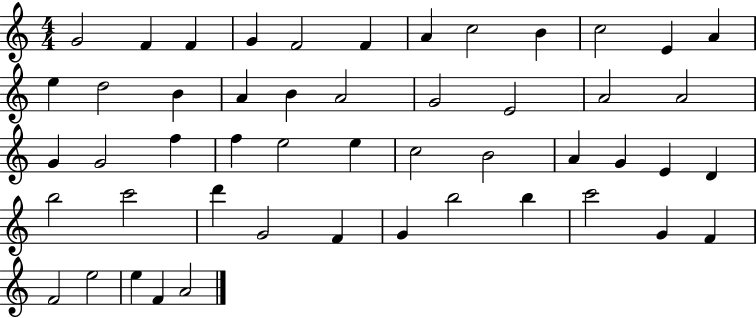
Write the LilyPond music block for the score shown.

{
  \clef treble
  \numericTimeSignature
  \time 4/4
  \key c \major
  g'2 f'4 f'4 | g'4 f'2 f'4 | a'4 c''2 b'4 | c''2 e'4 a'4 | \break e''4 d''2 b'4 | a'4 b'4 a'2 | g'2 e'2 | a'2 a'2 | \break g'4 g'2 f''4 | f''4 e''2 e''4 | c''2 b'2 | a'4 g'4 e'4 d'4 | \break b''2 c'''2 | d'''4 g'2 f'4 | g'4 b''2 b''4 | c'''2 g'4 f'4 | \break f'2 e''2 | e''4 f'4 a'2 | \bar "|."
}